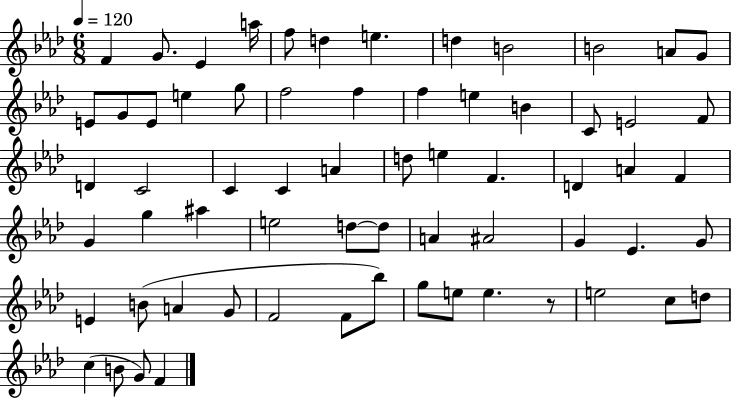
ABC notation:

X:1
T:
M:6/8
L:1/8
Q:1/4=120
K:Ab
F2 G3/2 E2 =a/2 | f =d2 =e3 | =d2 =B4 | =B4 =A G |
=E G =E =e2 g | f4 f2 | f2 =e2 =B2 | C =E4 F |
=D2 C4 | C2 C2 =A2 | =d =e2 F3 | =D2 =A2 F2 |
G2 g2 ^a2 | =e4 =d- =d | =A2 ^A4 | G2 E3 G |
=E2 (=B =A2 G | F4 F b) | g =e =e3 z | =e4 c =d |
(c2 =B G) F2 |]